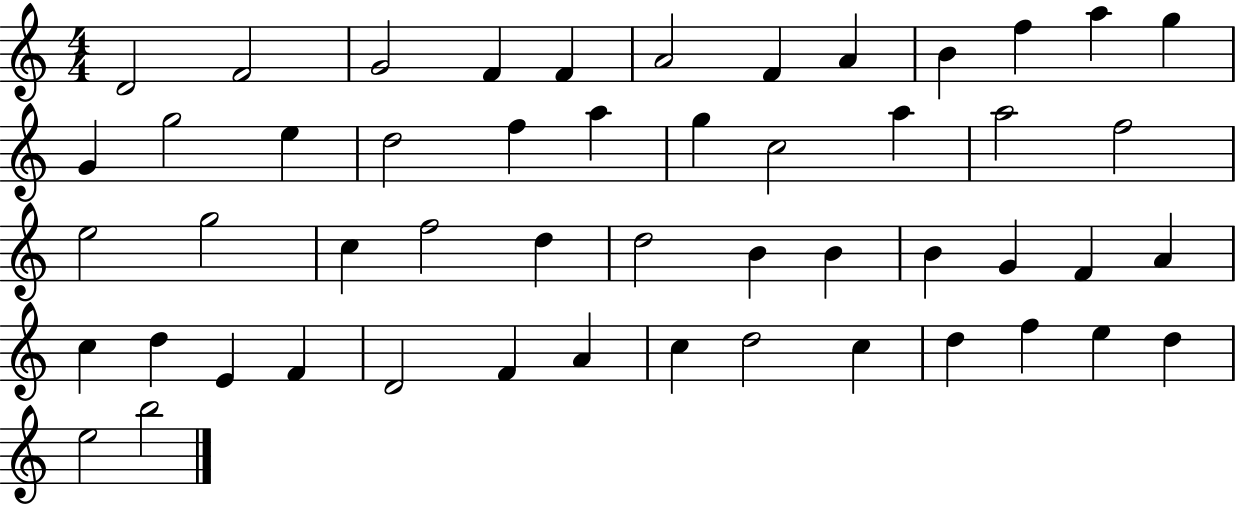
D4/h F4/h G4/h F4/q F4/q A4/h F4/q A4/q B4/q F5/q A5/q G5/q G4/q G5/h E5/q D5/h F5/q A5/q G5/q C5/h A5/q A5/h F5/h E5/h G5/h C5/q F5/h D5/q D5/h B4/q B4/q B4/q G4/q F4/q A4/q C5/q D5/q E4/q F4/q D4/h F4/q A4/q C5/q D5/h C5/q D5/q F5/q E5/q D5/q E5/h B5/h